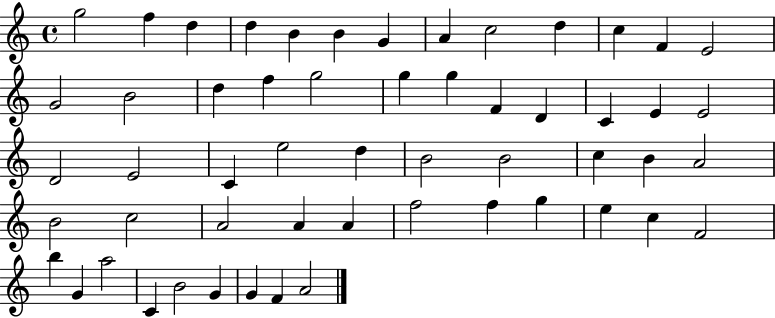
G5/h F5/q D5/q D5/q B4/q B4/q G4/q A4/q C5/h D5/q C5/q F4/q E4/h G4/h B4/h D5/q F5/q G5/h G5/q G5/q F4/q D4/q C4/q E4/q E4/h D4/h E4/h C4/q E5/h D5/q B4/h B4/h C5/q B4/q A4/h B4/h C5/h A4/h A4/q A4/q F5/h F5/q G5/q E5/q C5/q F4/h B5/q G4/q A5/h C4/q B4/h G4/q G4/q F4/q A4/h